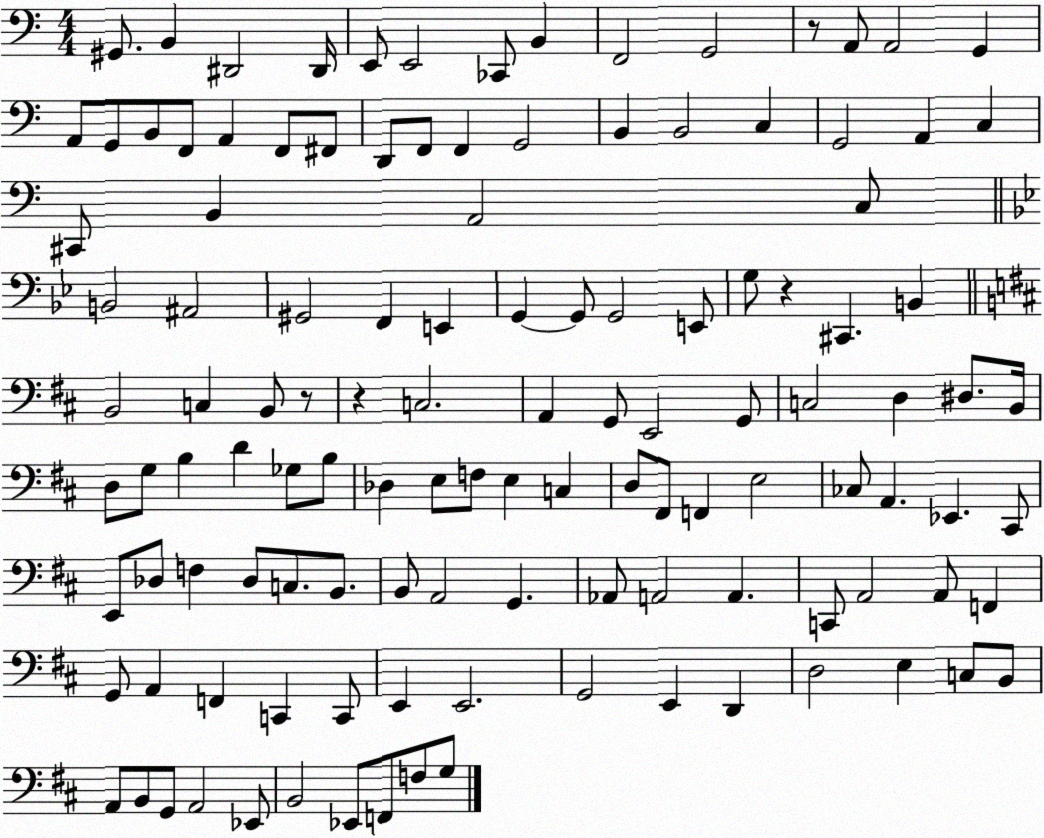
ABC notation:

X:1
T:
M:4/4
L:1/8
K:C clef=bass
^G,,3/2 B,,2 ^D,,4 ^D,,/2 | E,, E,,4 _C,, B,,2 | F,,4 G,,4 | z A,, A,,4 G,,2 |
A,, G,, B,, F,, A,,2 F,, ^F,, | D,, F,, F,,2 G,,4 | B,,2 B,,4 C,2 | G,,4 A,,2 C,2 |
^C,, B,,2 A,,4 =C, ||
K:Bb clef=bass
=B,,4 ^A,,4 | ^G,,4 F,,2 =E,,2 | G,,2- G,, G,,4 =E,, | G, z2 ^C,,3 =B,,2 ||
K:D clef=bass
B,,4 =C,2 B,, z | z2 =C,6 | A,,2 G,, E,,4 G,, | =C,4 D,2 ^D,3/2 B,,/2 |
D, G, B,2 D2 _G, B, | _D,2 E, =F, E,2 =C,2 | D, F,, =F,,2 E,4 | _C, A,,3 _E,,3 ^C,, |
E,, _D, =F,2 _D, =C,3/2 B,,3/2 | B,, A,,4 G,,3 | _A,, =A,,4 =A,,3 | =C,, A,,4 A,, =F,,2 |
G,, A,,2 =F,,2 =C,,2 =C,, | E,,2 E,,6 | G,,4 E,,2 D,,2 | D,4 E,2 =C, B,, |
A,, B,, G,, A,,4 _E,, | B,,4 _E,, =F,, =F, G, |]